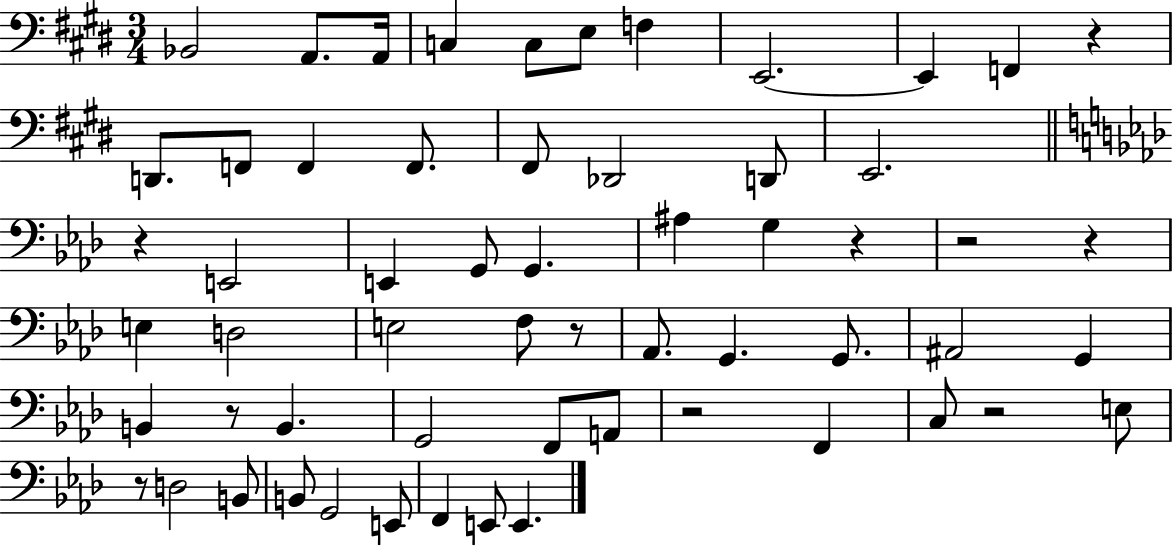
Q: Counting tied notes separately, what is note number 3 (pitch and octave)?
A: A2